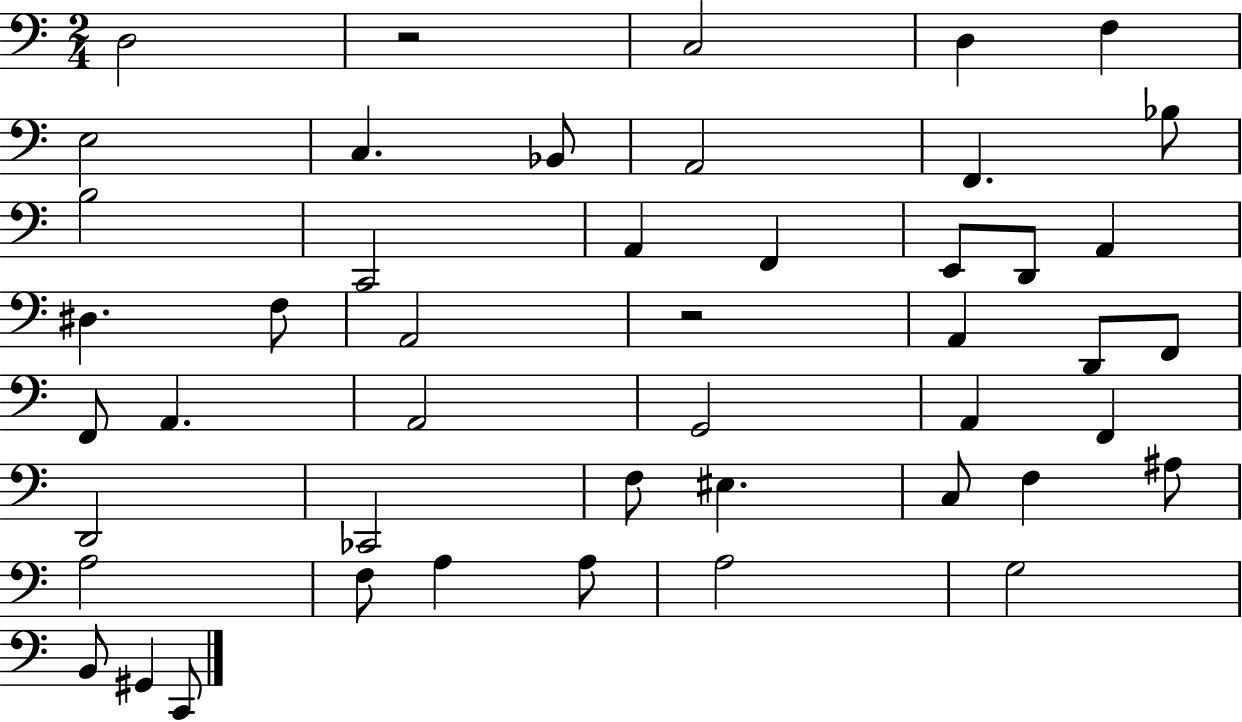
D3/h R/h C3/h D3/q F3/q E3/h C3/q. Bb2/e A2/h F2/q. Bb3/e B3/h C2/h A2/q F2/q E2/e D2/e A2/q D#3/q. F3/e A2/h R/h A2/q D2/e F2/e F2/e A2/q. A2/h G2/h A2/q F2/q D2/h Cb2/h F3/e E#3/q. C3/e F3/q A#3/e A3/h F3/e A3/q A3/e A3/h G3/h B2/e G#2/q C2/e